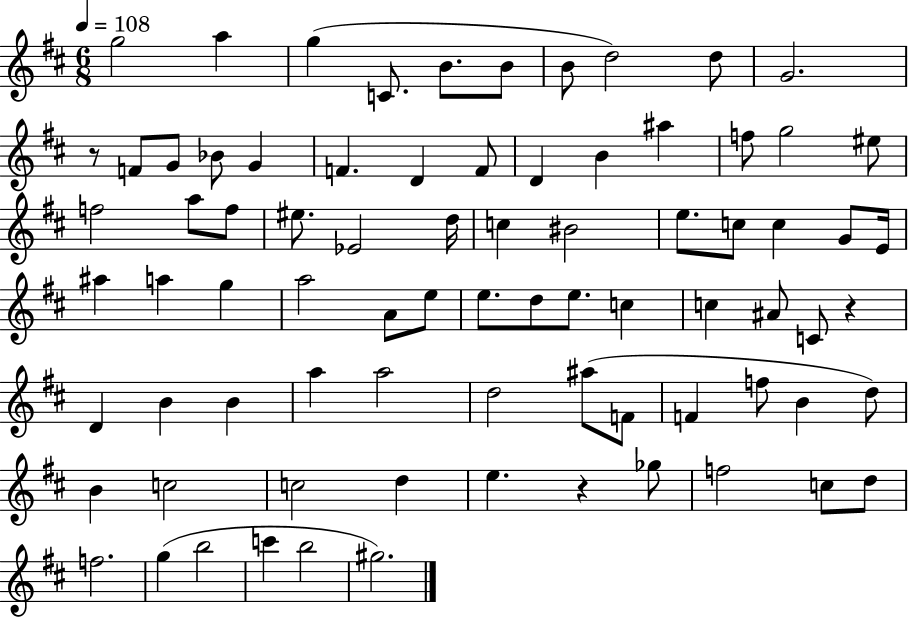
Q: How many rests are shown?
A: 3